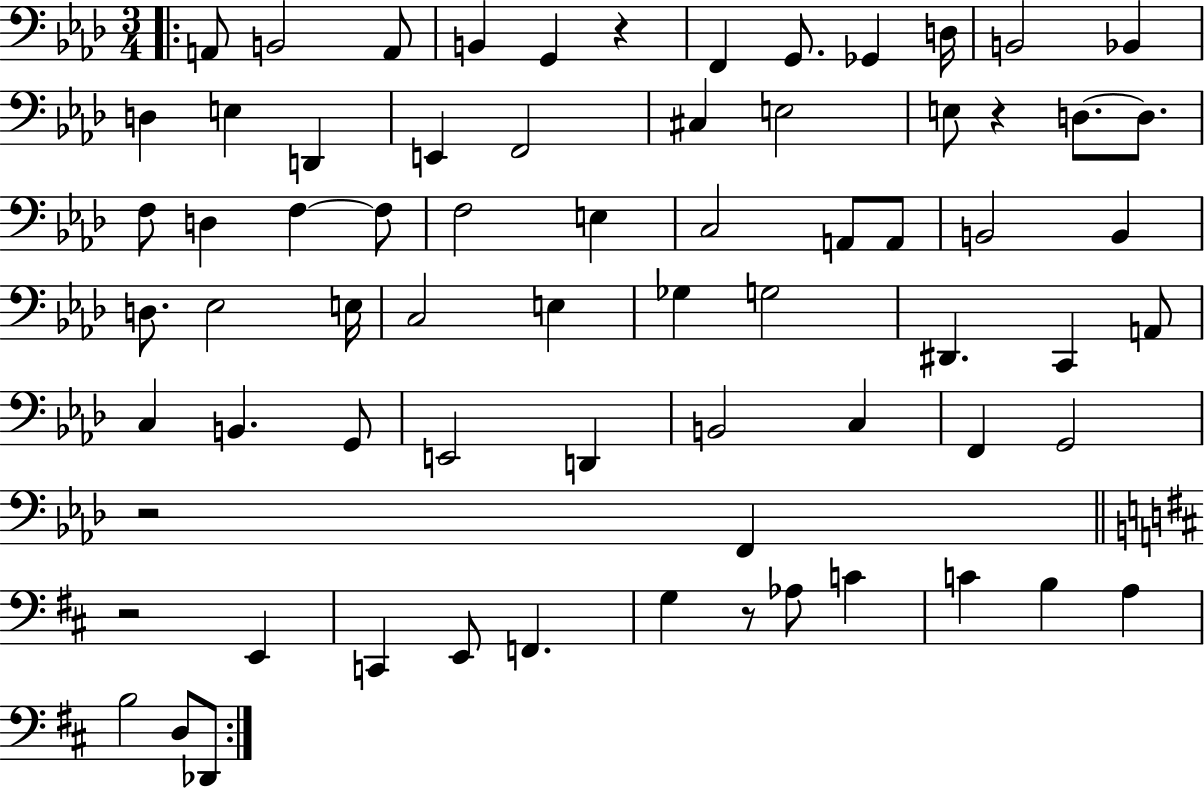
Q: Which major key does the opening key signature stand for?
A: Ab major